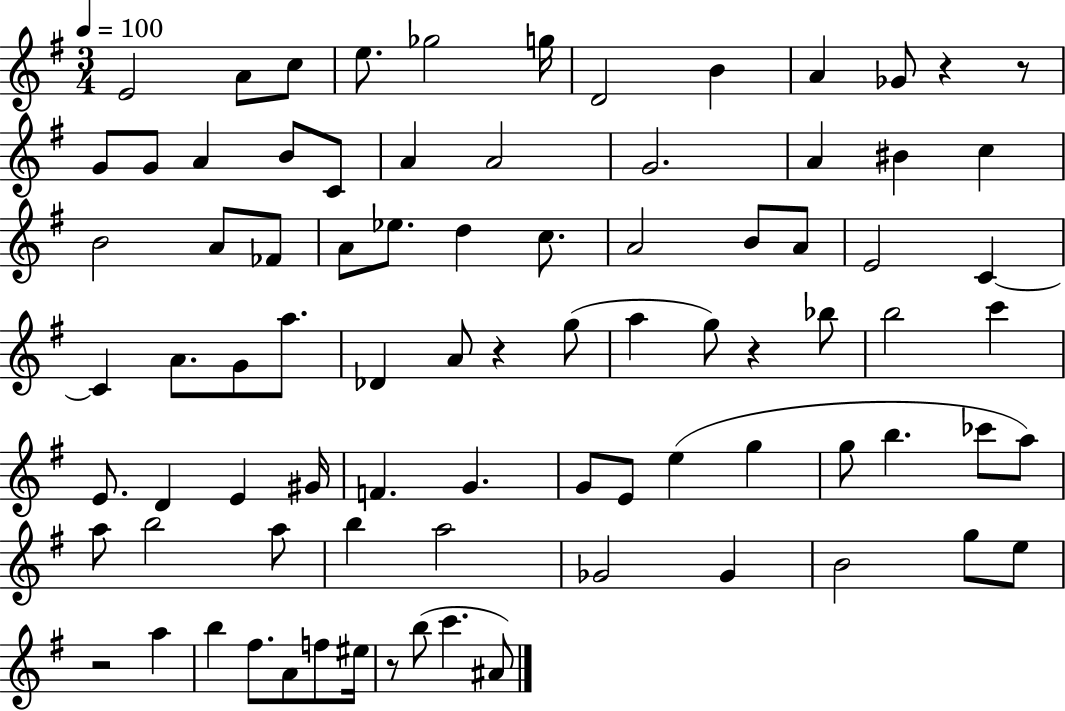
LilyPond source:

{
  \clef treble
  \numericTimeSignature
  \time 3/4
  \key g \major
  \tempo 4 = 100
  e'2 a'8 c''8 | e''8. ges''2 g''16 | d'2 b'4 | a'4 ges'8 r4 r8 | \break g'8 g'8 a'4 b'8 c'8 | a'4 a'2 | g'2. | a'4 bis'4 c''4 | \break b'2 a'8 fes'8 | a'8 ees''8. d''4 c''8. | a'2 b'8 a'8 | e'2 c'4~ | \break c'4 a'8. g'8 a''8. | des'4 a'8 r4 g''8( | a''4 g''8) r4 bes''8 | b''2 c'''4 | \break e'8. d'4 e'4 gis'16 | f'4. g'4. | g'8 e'8 e''4( g''4 | g''8 b''4. ces'''8 a''8) | \break a''8 b''2 a''8 | b''4 a''2 | ges'2 ges'4 | b'2 g''8 e''8 | \break r2 a''4 | b''4 fis''8. a'8 f''8 eis''16 | r8 b''8( c'''4. ais'8) | \bar "|."
}